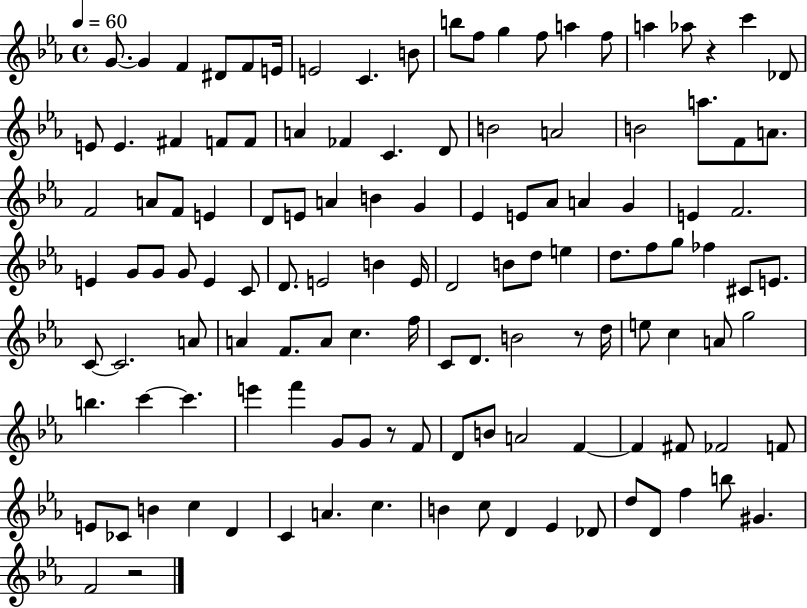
X:1
T:
M:C
L:1/8
Q:1/4=60
K:Eb
G3/2- G2 F2 ^D F =E/2 | =E4 C3 =B | =b f g2 f =a2 f | =a2 _a z2 c'2 _D |
=E =E3 ^F2 =F =F | =A2 _F2 C3 D | =B4 =A4 | =B4 =a3/2 F =A3/2 |
F4 =A F =E2 | D =E =A2 =B2 G2 | E2 =E A =A2 G2 | =E2 F6 |
=E2 G G G =E2 C | D3/2 =E4 =B2 =E/2 | D4 =B d =e2 | d3/2 f g _f2 ^C =E3/2 |
C- C6 =A | =A2 F3/2 =A c3 f/2 | C D3/2 =B4 z d/2 | =e c2 =A g4 |
=b3 c'2- c'3 | =e'2 f'2 G G z F | D =B =A4 F2- | F2 ^F _F4 =F |
=E _C =B2 =c2 D2 | C2 =A3 c3 | =B2 c D2 E2 _D | d D f2 =b ^G3 |
F4 z4 |]